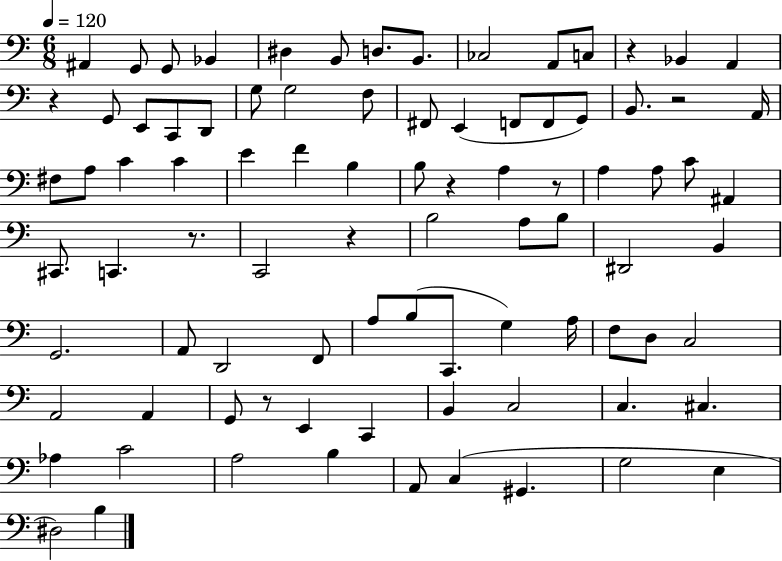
A#2/q G2/e G2/e Bb2/q D#3/q B2/e D3/e. B2/e. Cb3/h A2/e C3/e R/q Bb2/q A2/q R/q G2/e E2/e C2/e D2/e G3/e G3/h F3/e F#2/e E2/q F2/e F2/e G2/e B2/e. R/h A2/s F#3/e A3/e C4/q C4/q E4/q F4/q B3/q B3/e R/q A3/q R/e A3/q A3/e C4/e A#2/q C#2/e. C2/q. R/e. C2/h R/q B3/h A3/e B3/e D#2/h B2/q G2/h. A2/e D2/h F2/e A3/e B3/e C2/e. G3/q A3/s F3/e D3/e C3/h A2/h A2/q G2/e R/e E2/q C2/q B2/q C3/h C3/q. C#3/q. Ab3/q C4/h A3/h B3/q A2/e C3/q G#2/q. G3/h E3/q D#3/h B3/q